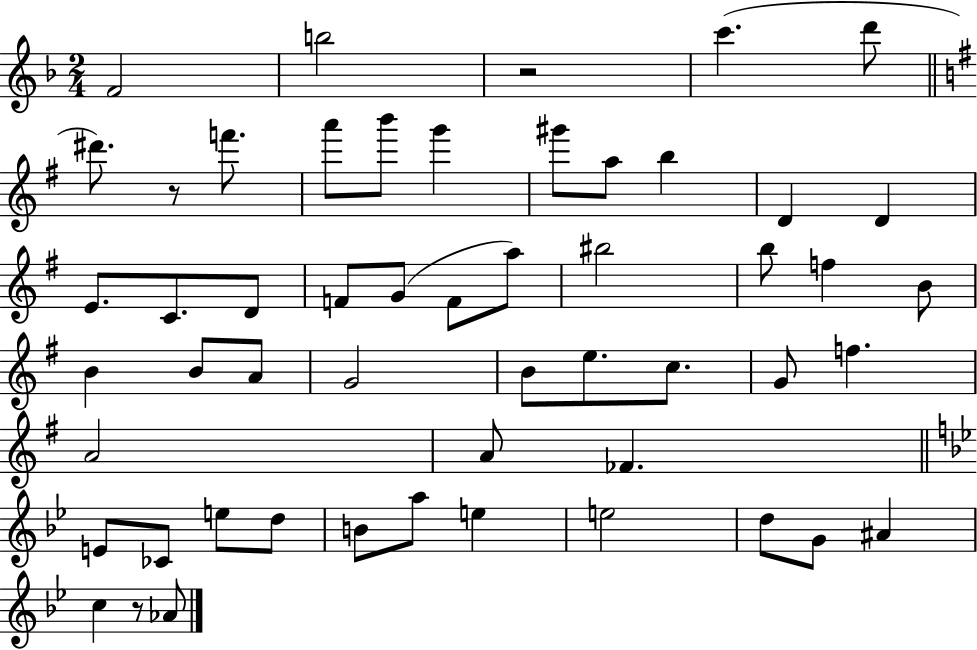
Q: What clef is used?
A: treble